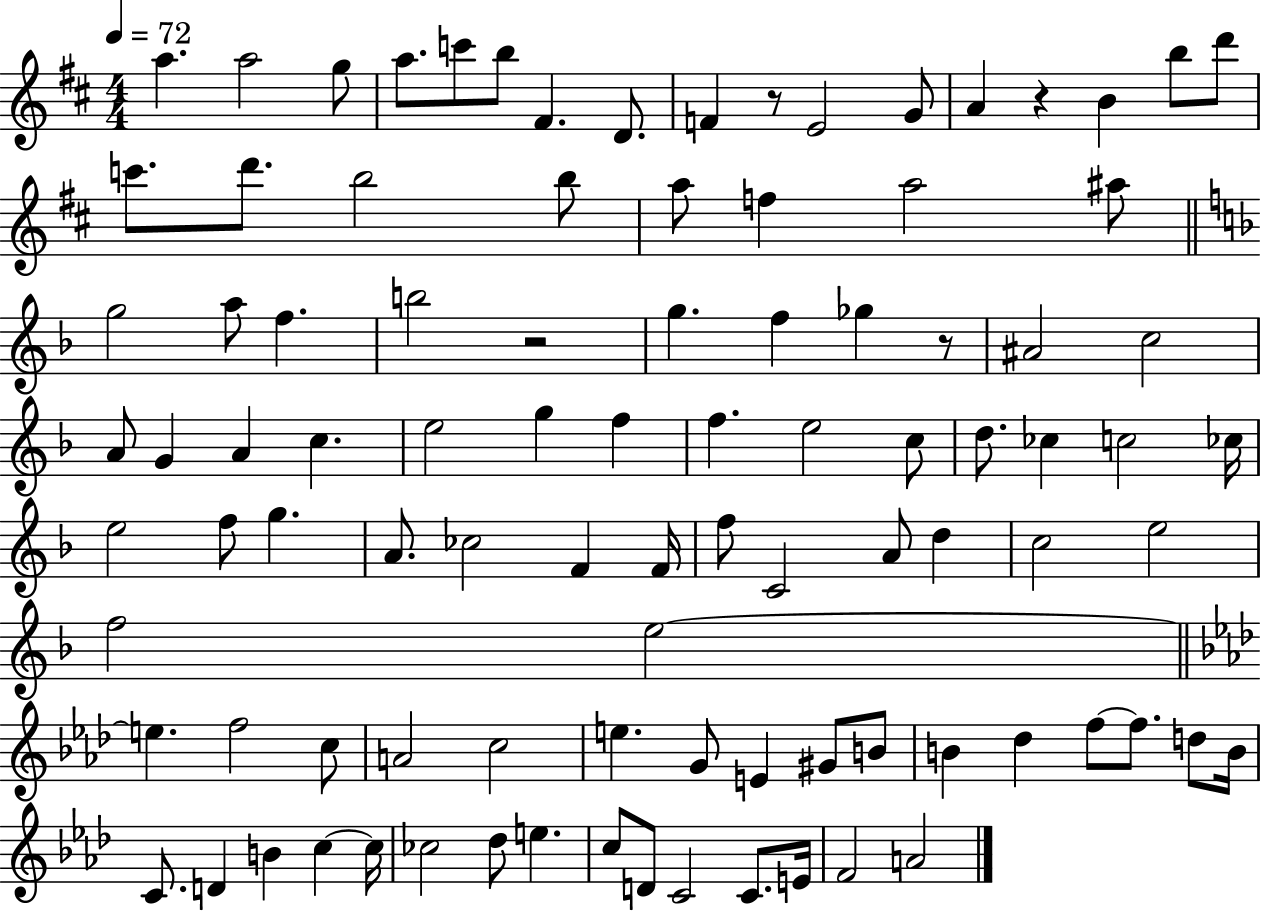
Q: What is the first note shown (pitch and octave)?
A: A5